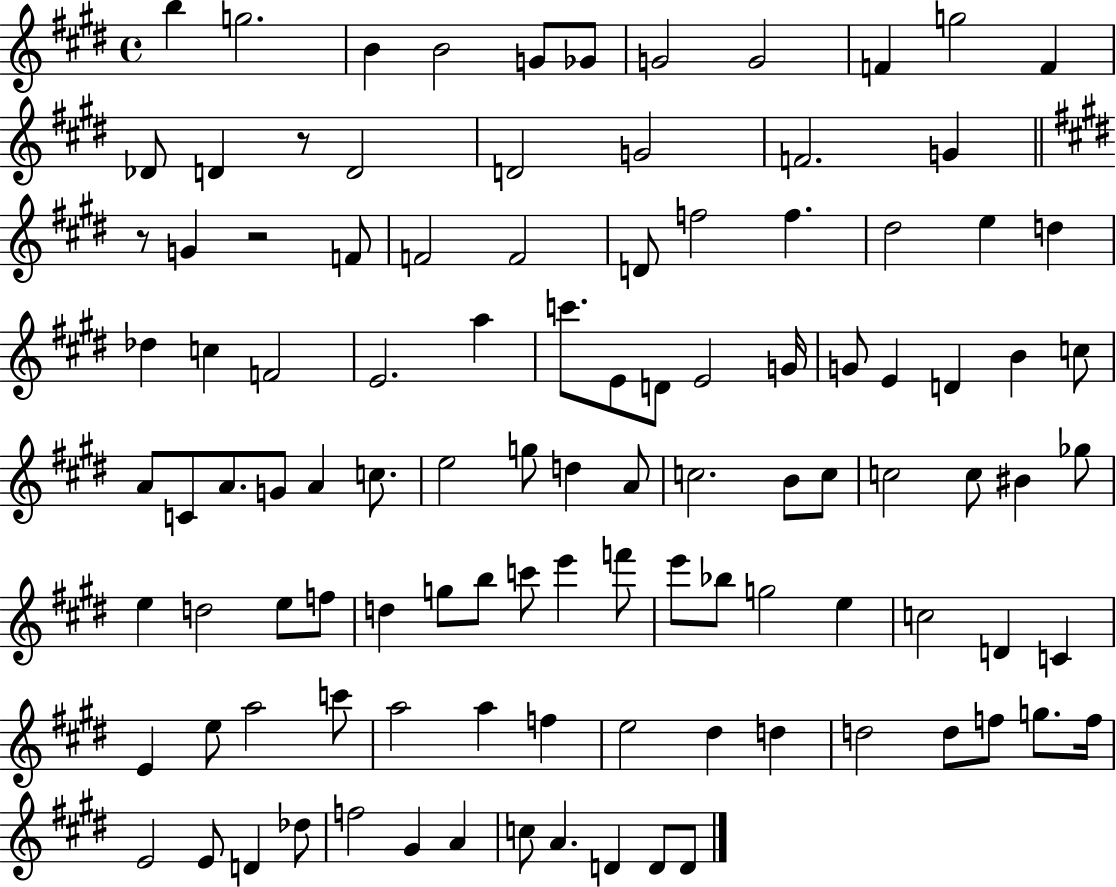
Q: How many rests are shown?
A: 3